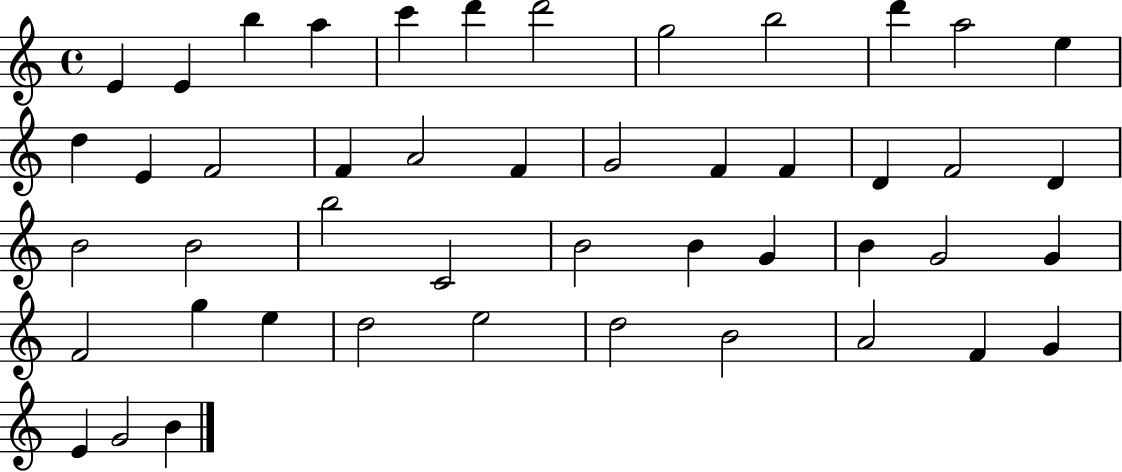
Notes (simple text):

E4/q E4/q B5/q A5/q C6/q D6/q D6/h G5/h B5/h D6/q A5/h E5/q D5/q E4/q F4/h F4/q A4/h F4/q G4/h F4/q F4/q D4/q F4/h D4/q B4/h B4/h B5/h C4/h B4/h B4/q G4/q B4/q G4/h G4/q F4/h G5/q E5/q D5/h E5/h D5/h B4/h A4/h F4/q G4/q E4/q G4/h B4/q